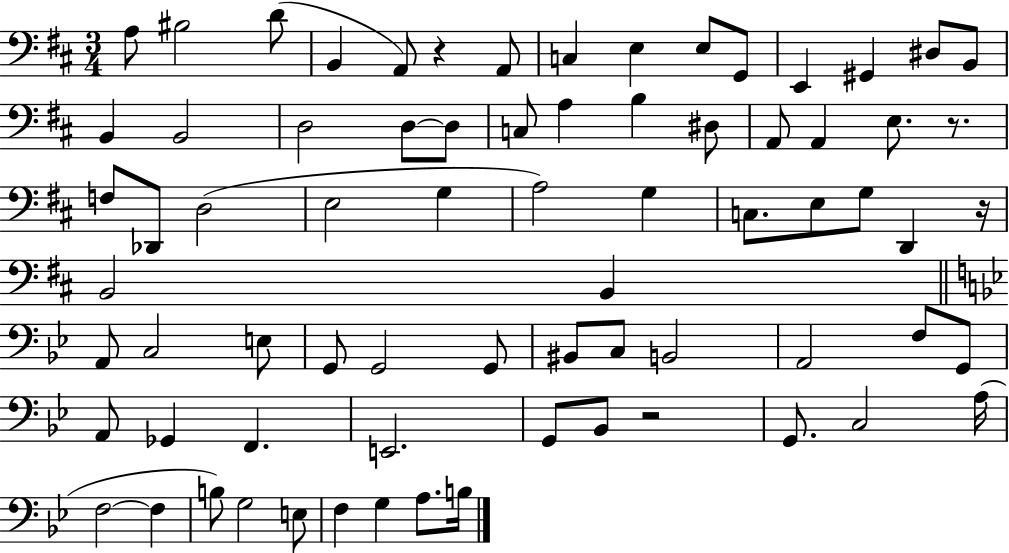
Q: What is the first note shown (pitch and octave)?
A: A3